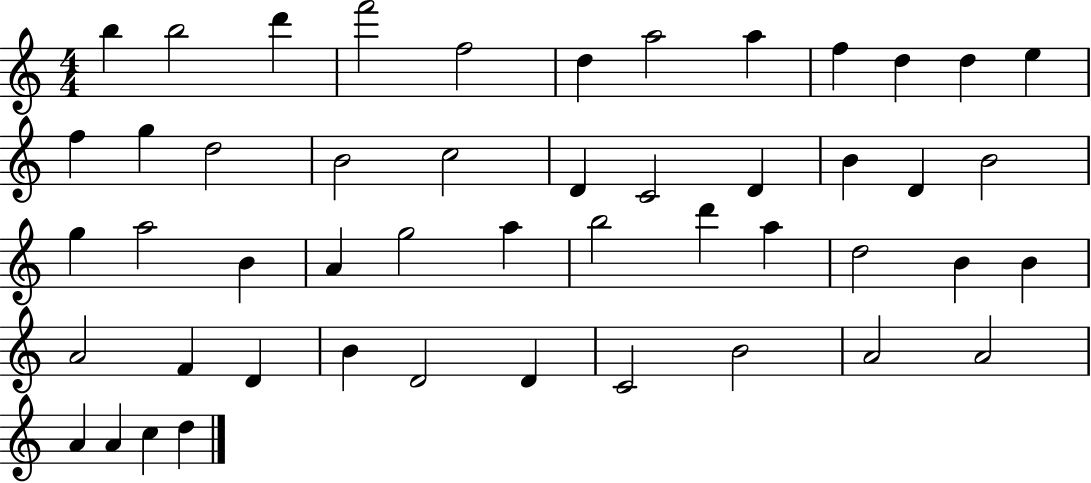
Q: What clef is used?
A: treble